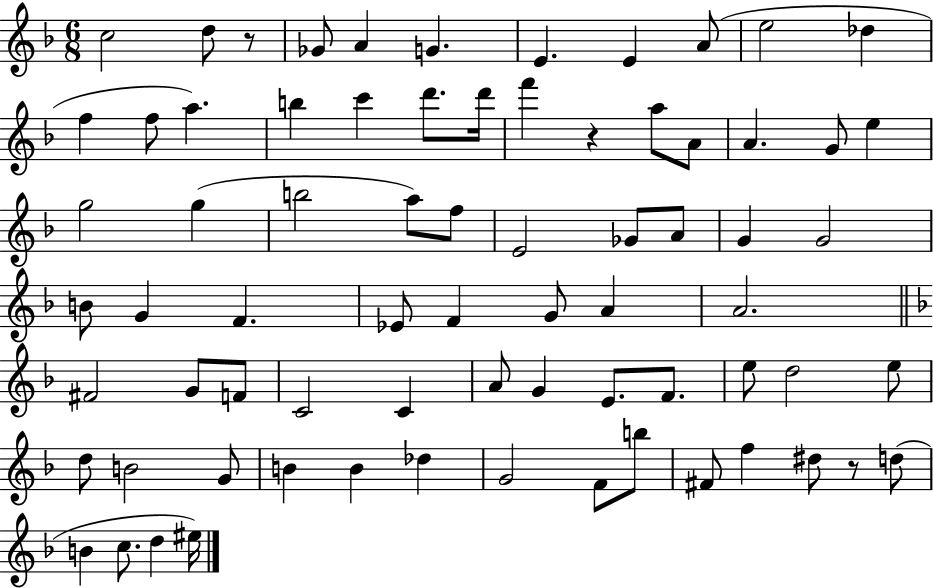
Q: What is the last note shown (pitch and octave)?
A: E#5